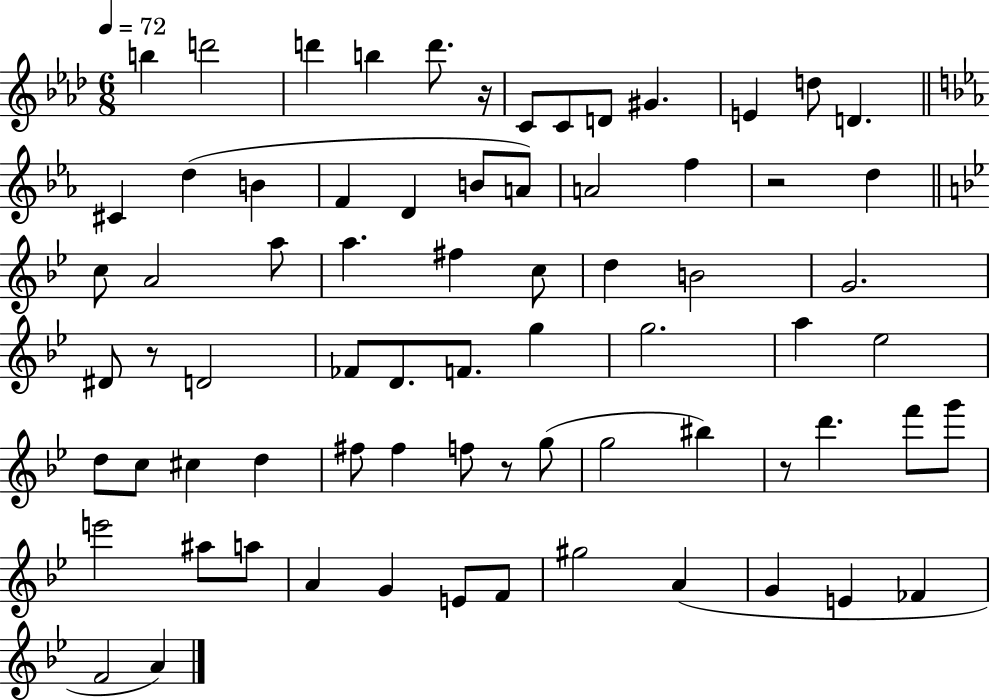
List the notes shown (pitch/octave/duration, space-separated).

B5/q D6/h D6/q B5/q D6/e. R/s C4/e C4/e D4/e G#4/q. E4/q D5/e D4/q. C#4/q D5/q B4/q F4/q D4/q B4/e A4/e A4/h F5/q R/h D5/q C5/e A4/h A5/e A5/q. F#5/q C5/e D5/q B4/h G4/h. D#4/e R/e D4/h Fb4/e D4/e. F4/e. G5/q G5/h. A5/q Eb5/h D5/e C5/e C#5/q D5/q F#5/e F#5/q F5/e R/e G5/e G5/h B#5/q R/e D6/q. F6/e G6/e E6/h A#5/e A5/e A4/q G4/q E4/e F4/e G#5/h A4/q G4/q E4/q Fb4/q F4/h A4/q